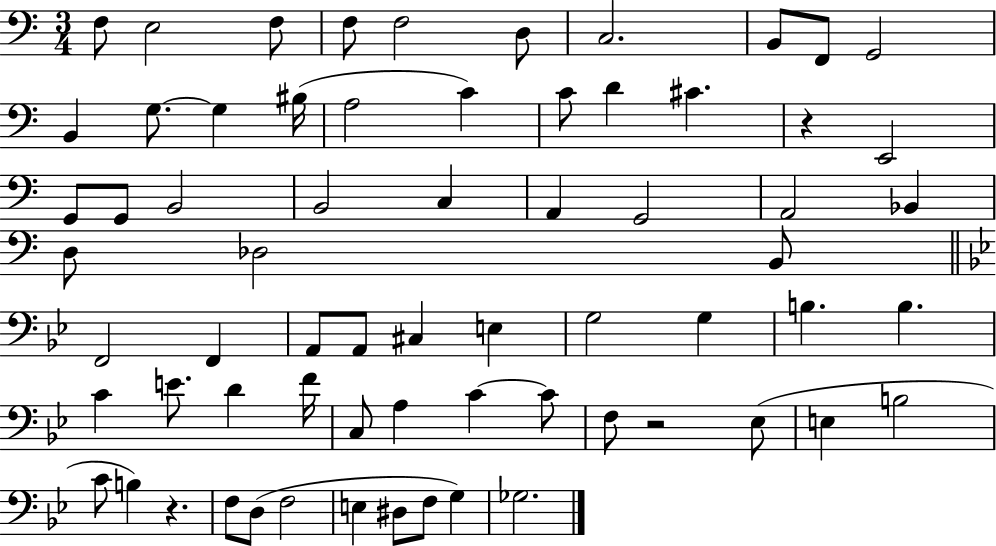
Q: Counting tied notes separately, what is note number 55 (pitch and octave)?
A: C4